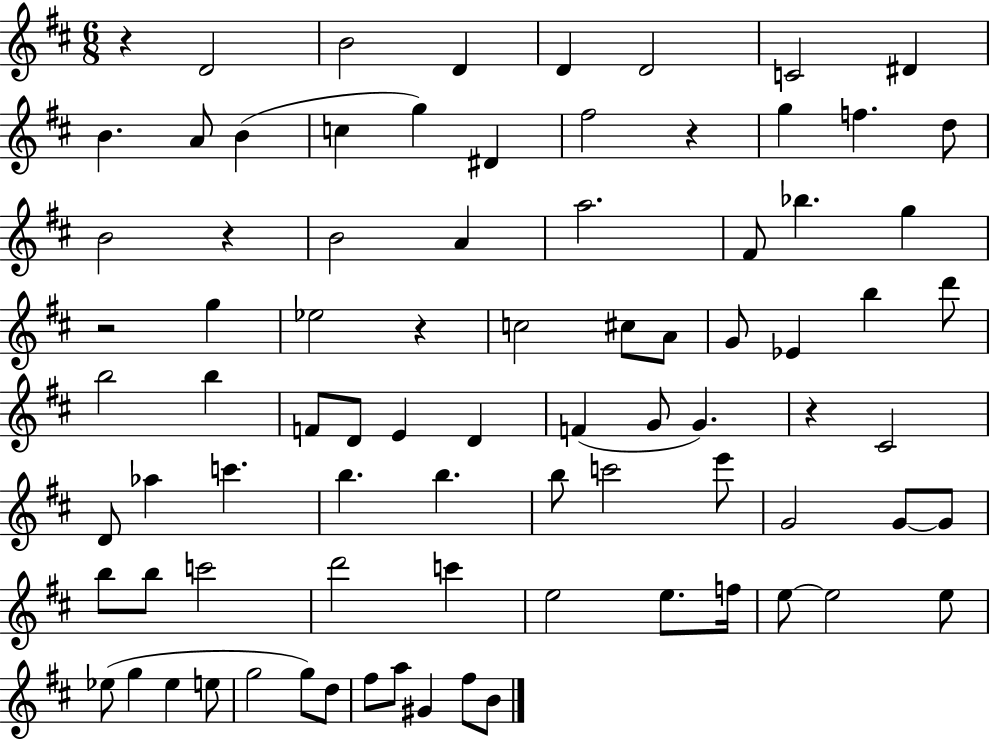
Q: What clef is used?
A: treble